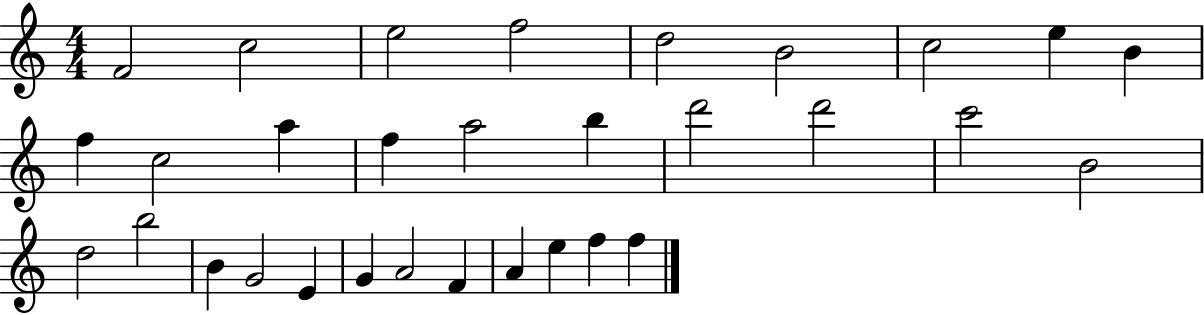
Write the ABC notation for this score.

X:1
T:
M:4/4
L:1/8
K:C
F4 c4 | e4 f4 | d4 B4 | c4 e2 B2 |
f2 c4 a2 | f2 a4 b2 | d'4 d'4 | c'4 B4 |
d4 b4 | B2 G4 E2 | G2 A4 F2 | A2 e2 f2 f2 |]